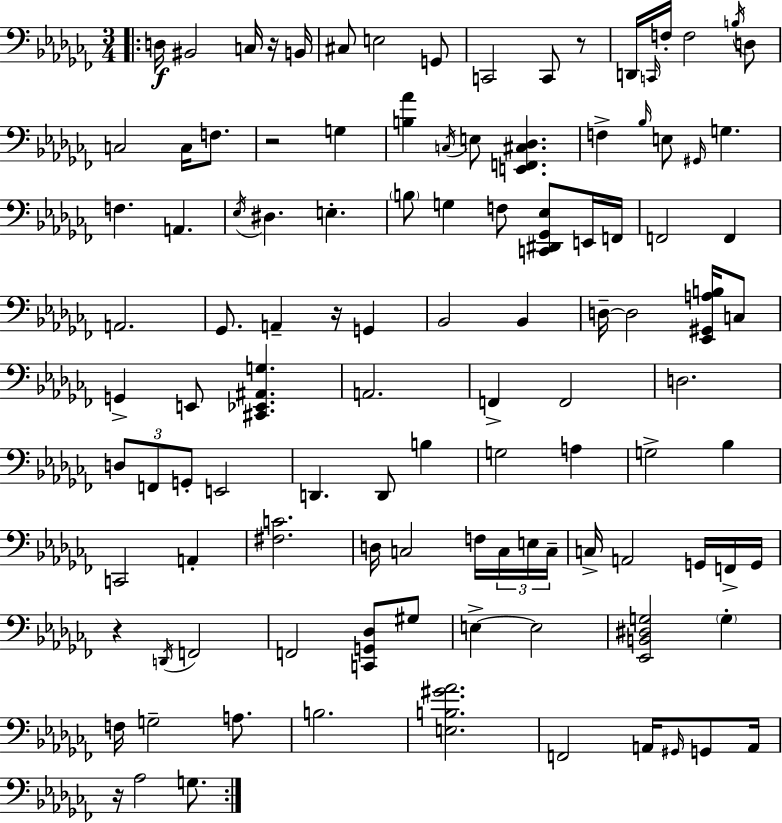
{
  \clef bass
  \numericTimeSignature
  \time 3/4
  \key aes \minor
  \repeat volta 2 { \bar ".|:" d16\f bis,2 c16 r16 b,16 | cis8 e2 g,8 | c,2 c,8 r8 | d,16 \grace { c,16 } f16-. f2 \acciaccatura { b16 } d8 | \break c2 c16 f8. | r2 g4 | <b aes'>4 \acciaccatura { c16 } e8 <e, f, cis des>4. | f4-> \grace { bes16 } e8 \grace { gis,16 } g4. | \break f4. a,4. | \acciaccatura { ees16 } dis4. e4.-. | \parenthesize b8 g4 f8 <c, dis, ges, ees>8 e,16 f,16 | f,2 f,4 | \break a,2. | ges,8. a,4-- r16 g,4 | bes,2 bes,4 | d16--~ d2 <ees, gis, a b>16 c8 | \break g,4-> e,8 <cis, ees, ais, g>4. | a,2. | f,4-> f,2 | d2. | \break \tuplet 3/2 { d8 f,8 g,8-. } e,2 | d,4. d,8 b4 | g2 a4 | g2-> bes4 | \break c,2 a,4-. | <fis c'>2. | d16 c2 f16 \tuplet 3/2 { c16 e16 c16-- } | c16-> a,2 g,16 f,16-> g,16 | \break r4 \acciaccatura { d,16 } f,2 | f,2 <c, g, des>8 gis8 | e4->~ e2 | <ees, b, dis g>2 \parenthesize g4-. | \break f16 g2-- a8. | b2. | <e b gis' aes'>2. | f,2 a,16 \grace { gis,16 } g,8 a,16 | \break r16 aes2 g8. | }
}